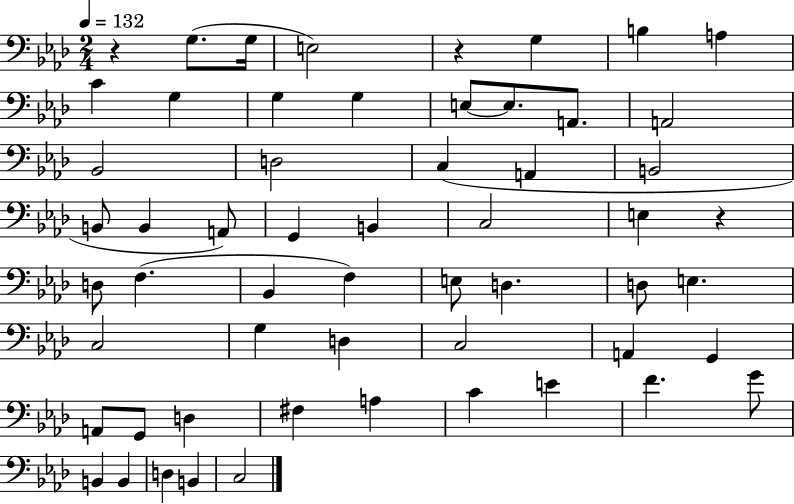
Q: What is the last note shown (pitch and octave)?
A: C3